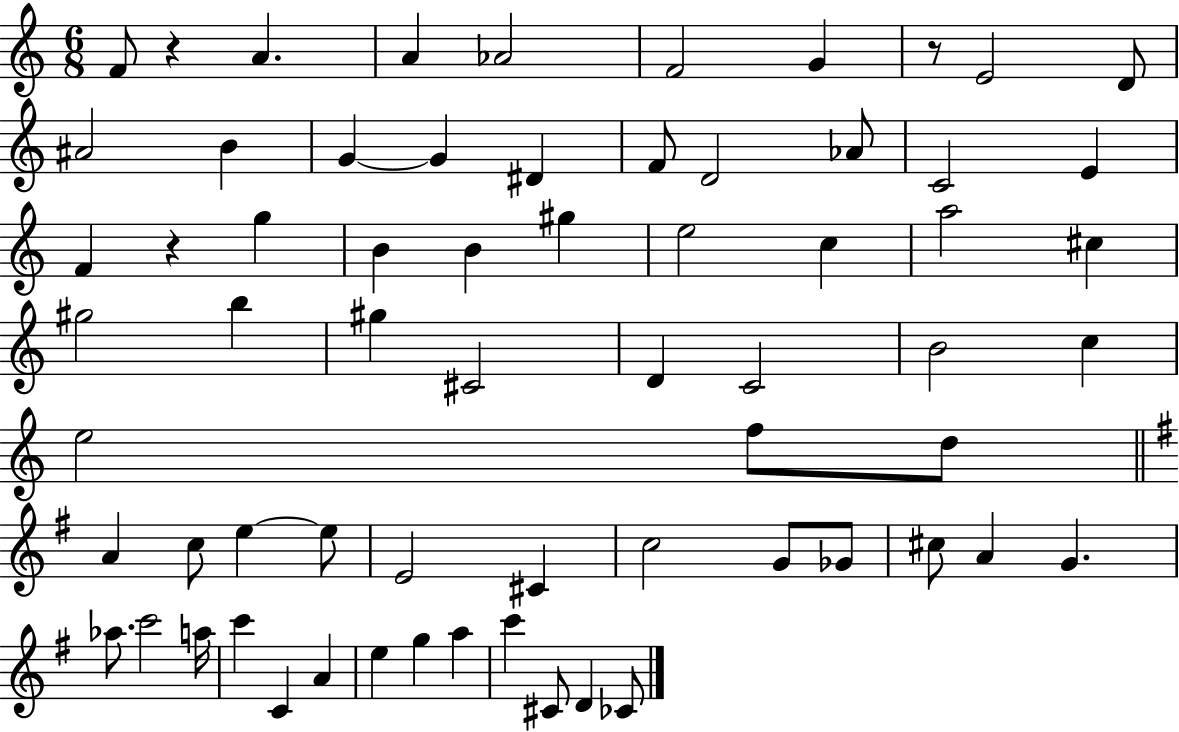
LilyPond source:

{
  \clef treble
  \numericTimeSignature
  \time 6/8
  \key c \major
  f'8 r4 a'4. | a'4 aes'2 | f'2 g'4 | r8 e'2 d'8 | \break ais'2 b'4 | g'4~ g'4 dis'4 | f'8 d'2 aes'8 | c'2 e'4 | \break f'4 r4 g''4 | b'4 b'4 gis''4 | e''2 c''4 | a''2 cis''4 | \break gis''2 b''4 | gis''4 cis'2 | d'4 c'2 | b'2 c''4 | \break e''2 f''8 d''8 | \bar "||" \break \key e \minor a'4 c''8 e''4~ e''8 | e'2 cis'4 | c''2 g'8 ges'8 | cis''8 a'4 g'4. | \break aes''8. c'''2 a''16 | c'''4 c'4 a'4 | e''4 g''4 a''4 | c'''4 cis'8 d'4 ces'8 | \break \bar "|."
}